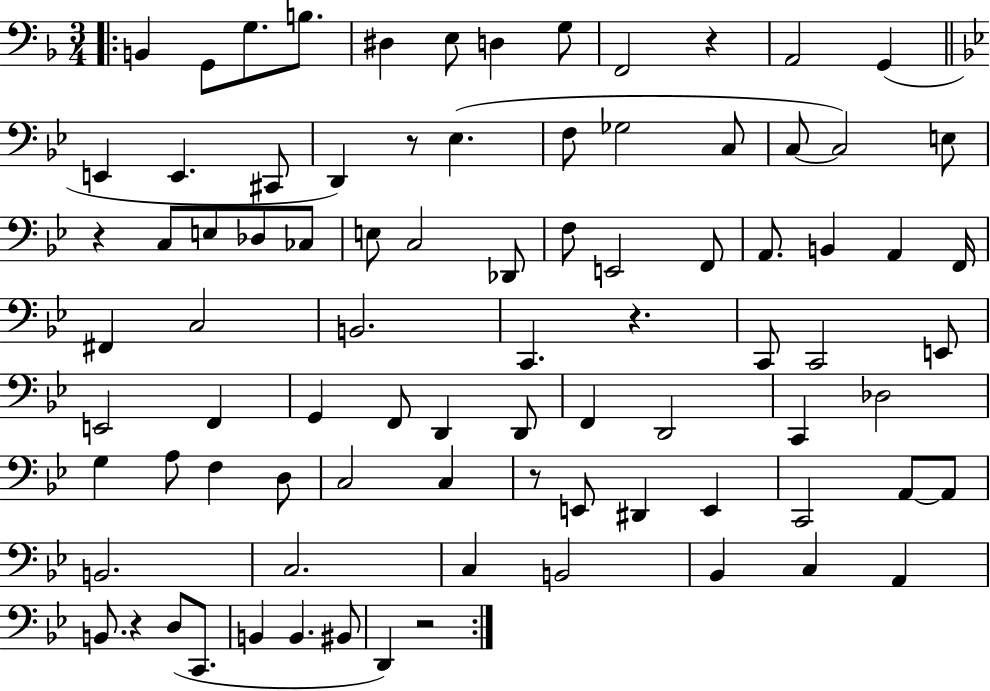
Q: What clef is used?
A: bass